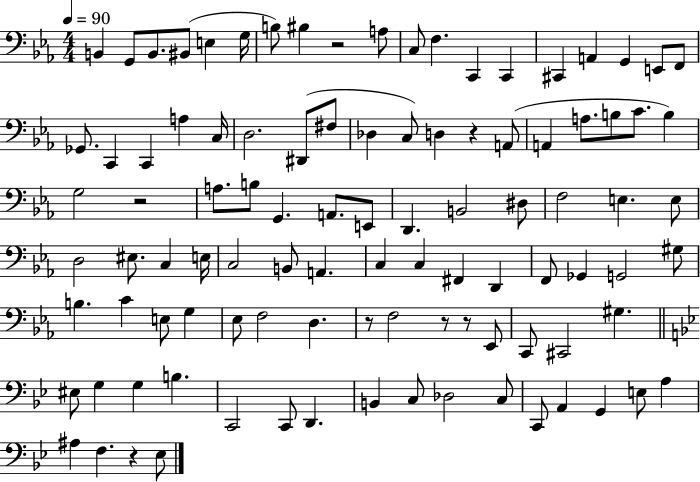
X:1
T:
M:4/4
L:1/8
Q:1/4=90
K:Eb clef=bass
=B,,2 G,, =B,,3/2 (^B,, =E,2 G,/2 | =B,) ^B,2 z4 =A, | C, F,3 C,,2 C,,2 | ^C,,2 =A,,2 G,,2 =E,, F,, |
_G,,3/2 C,,2 C,,2 =A,2 C,/2 | D,6 (^D,, ^F, | _D,2 C,) =D,2 z2 (=A,, | =A,,2 =A,3/2 =B, C3/2 =B,2) |
G,4 z4 | =A,3/2 =B, G,,3 =A,,3/2 =E,, | D,,3 =B,,4 ^D, | F,4 =E,3 =E, |
D,4 ^E,3/2 C,2 =E,/2 | C,4 =B,, =A,,3 | C,2 C,2 ^F,,2 D,,2 | F,, _G,,2 =G,,4 ^G, |
=B,3 C2 =E, G,2 | E, F,4 D,3 | z F,4 z z E,, | C,, ^C,,4 ^G,3 ||
K:Gm clef=bass
^E, G,2 G,2 =B,3 | C,,4 C,, D,,3 | =B,,2 C, _D,4 C, | C,, A,,2 G,,2 =E, A,2 |
^A,2 F,3 z2 E, |]